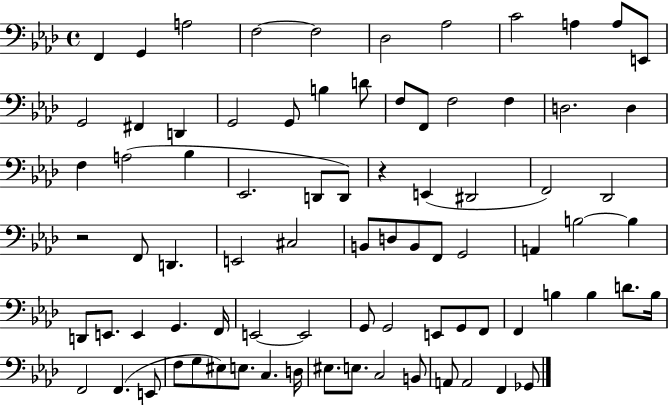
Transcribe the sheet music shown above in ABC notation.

X:1
T:
M:C
L:1/8
K:Ab clef=bass
F,,2 G,,2 =A,4 | F,4- F,4 | D,4 A,4 | C4 =A,2 =A, =E,, |
G,,4 ^F,,2 =D,,2 | G,,4 G,, =B,2 =D | F, F,, F,4 F,2 | =D,6 =D,2 |
F,2 (=A,4 B,2 | E,,6 =D,, =D,,) | z2 (=E,,2 ^D,,4 | F,,4) D,,4 |
z4 F,, =D,,3 | =E,,4 ^C,4 | =B,, =D, =B,, F,, G,,4 | =A,,2 =B,4- =B,2 |
=D,, =E,,3/2 =E,,2 G,,3 F,,/2 | =E,,4- =E,,4 | G,, G,,4 =E,, G,, F,, | F,,2 =B,2 =B,2 =D3/2 =B,/2 |
F,,4 (F,,3 =E,, | F, G, ^E,) =E,3/2 C,3 =D,/2 | ^E,3/2 =E,3/2 C,4 =B,, | =A,, =A,,4 F,,2 _G,, |]